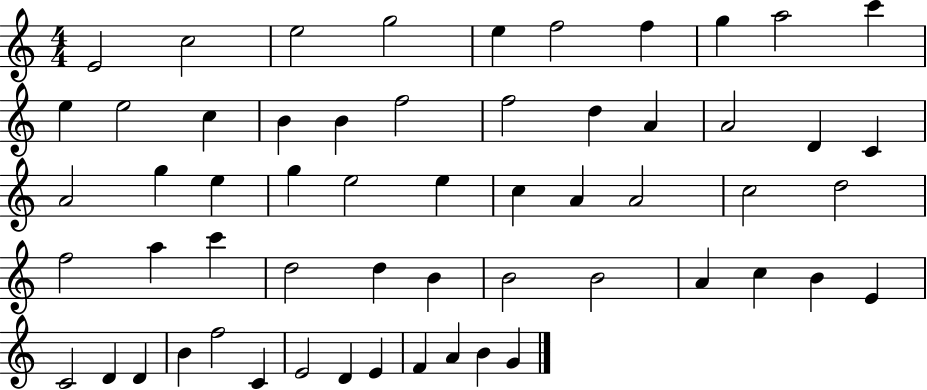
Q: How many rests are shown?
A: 0